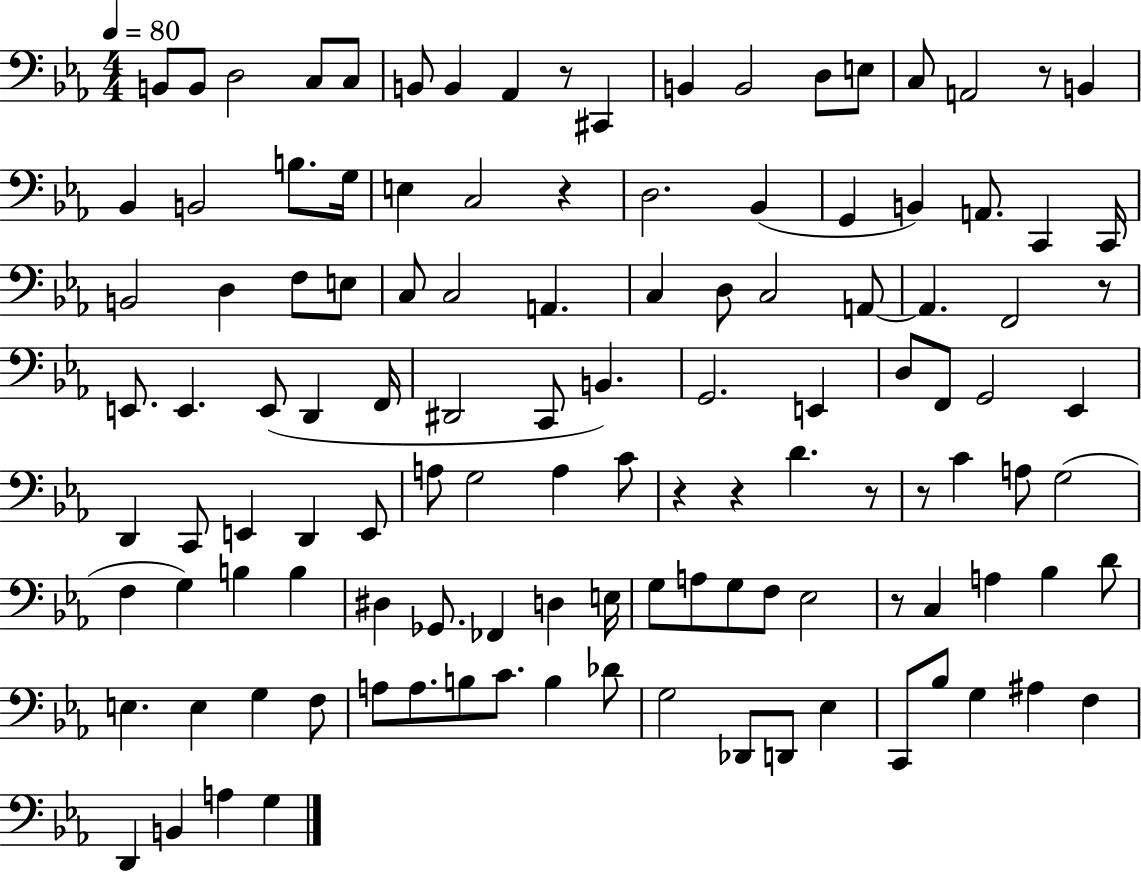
B2/e B2/e D3/h C3/e C3/e B2/e B2/q Ab2/q R/e C#2/q B2/q B2/h D3/e E3/e C3/e A2/h R/e B2/q Bb2/q B2/h B3/e. G3/s E3/q C3/h R/q D3/h. Bb2/q G2/q B2/q A2/e. C2/q C2/s B2/h D3/q F3/e E3/e C3/e C3/h A2/q. C3/q D3/e C3/h A2/e A2/q. F2/h R/e E2/e. E2/q. E2/e D2/q F2/s D#2/h C2/e B2/q. G2/h. E2/q D3/e F2/e G2/h Eb2/q D2/q C2/e E2/q D2/q E2/e A3/e G3/h A3/q C4/e R/q R/q D4/q. R/e R/e C4/q A3/e G3/h F3/q G3/q B3/q B3/q D#3/q Gb2/e. Fb2/q D3/q E3/s G3/e A3/e G3/e F3/e Eb3/h R/e C3/q A3/q Bb3/q D4/e E3/q. E3/q G3/q F3/e A3/e A3/e. B3/e C4/e. B3/q Db4/e G3/h Db2/e D2/e Eb3/q C2/e Bb3/e G3/q A#3/q F3/q D2/q B2/q A3/q G3/q